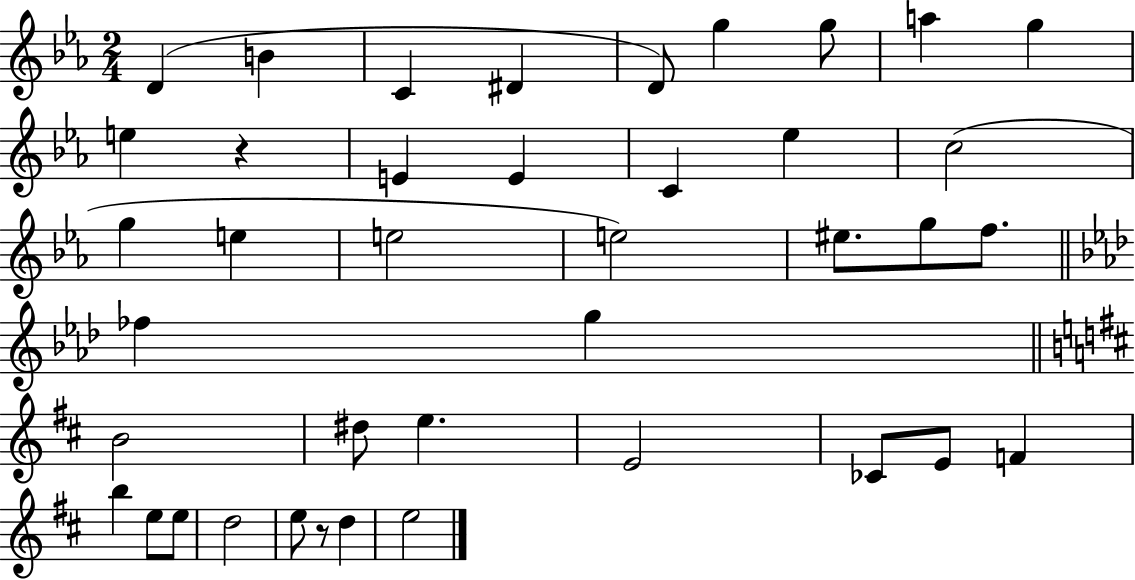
{
  \clef treble
  \numericTimeSignature
  \time 2/4
  \key ees \major
  d'4( b'4 | c'4 dis'4 | d'8) g''4 g''8 | a''4 g''4 | \break e''4 r4 | e'4 e'4 | c'4 ees''4 | c''2( | \break g''4 e''4 | e''2 | e''2) | eis''8. g''8 f''8. | \break \bar "||" \break \key aes \major fes''4 g''4 | \bar "||" \break \key d \major b'2 | dis''8 e''4. | e'2 | ces'8 e'8 f'4 | \break b''4 e''8 e''8 | d''2 | e''8 r8 d''4 | e''2 | \break \bar "|."
}